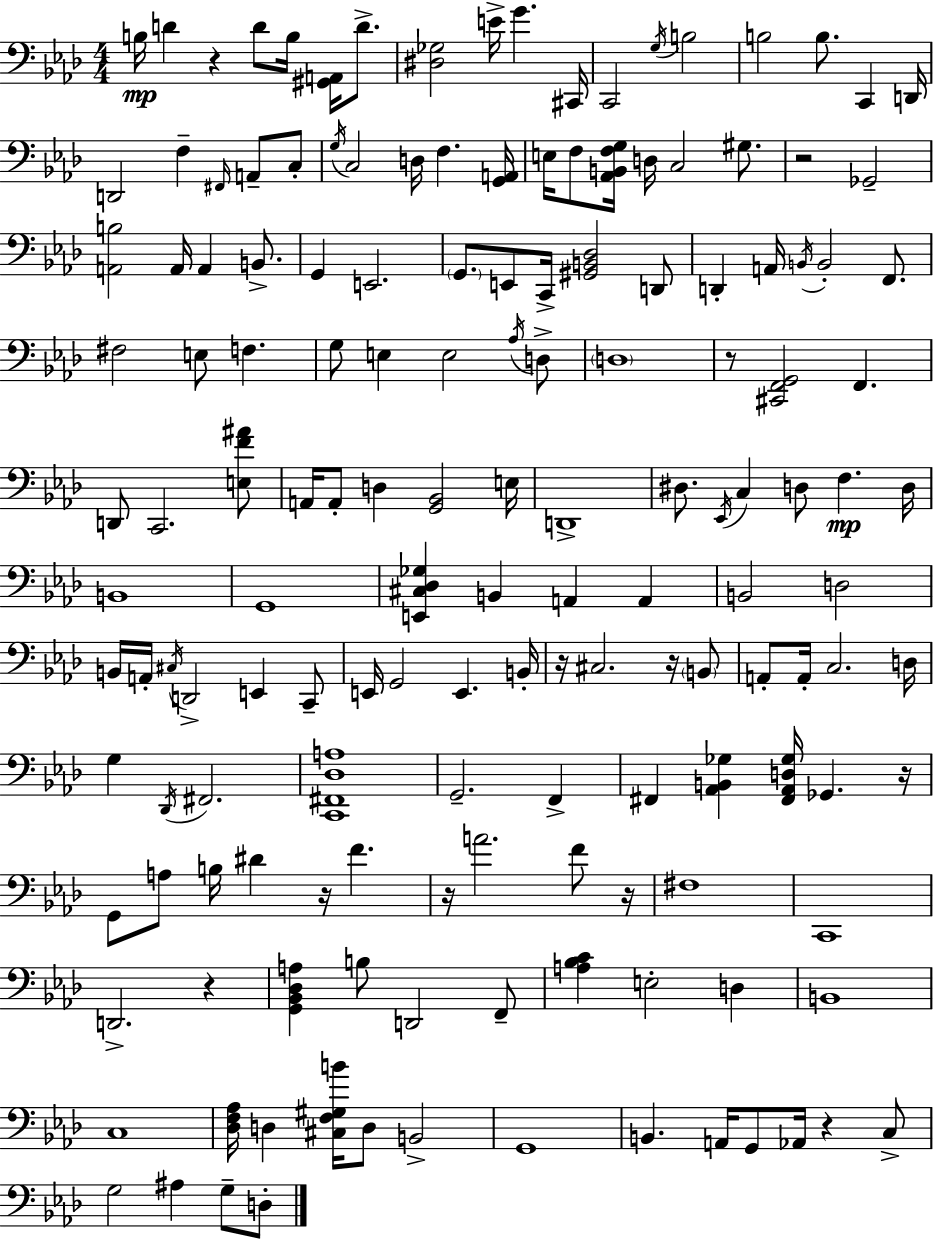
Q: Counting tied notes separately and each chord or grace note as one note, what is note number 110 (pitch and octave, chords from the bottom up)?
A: Gb2